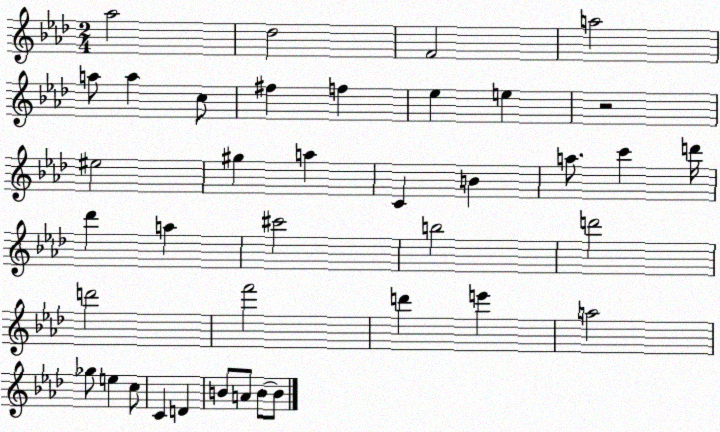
X:1
T:
M:2/4
L:1/8
K:Ab
a4 | d4 | F4 | =a4 |
=a =a2 c | ^f2 =f2 | e2 =e2 | z4 |
^e4 | ^g2 =a2 | C2 =B2 | =a3/2 c'2 =d'/2 |
d'2 =a2 | ^c'4 | =b4 | =d'4 |
=d'4 | f'4 | =d'2 =e'2 | =a4 |
_g =e2 c | C2 =D2 | =B =A =B- =B |]